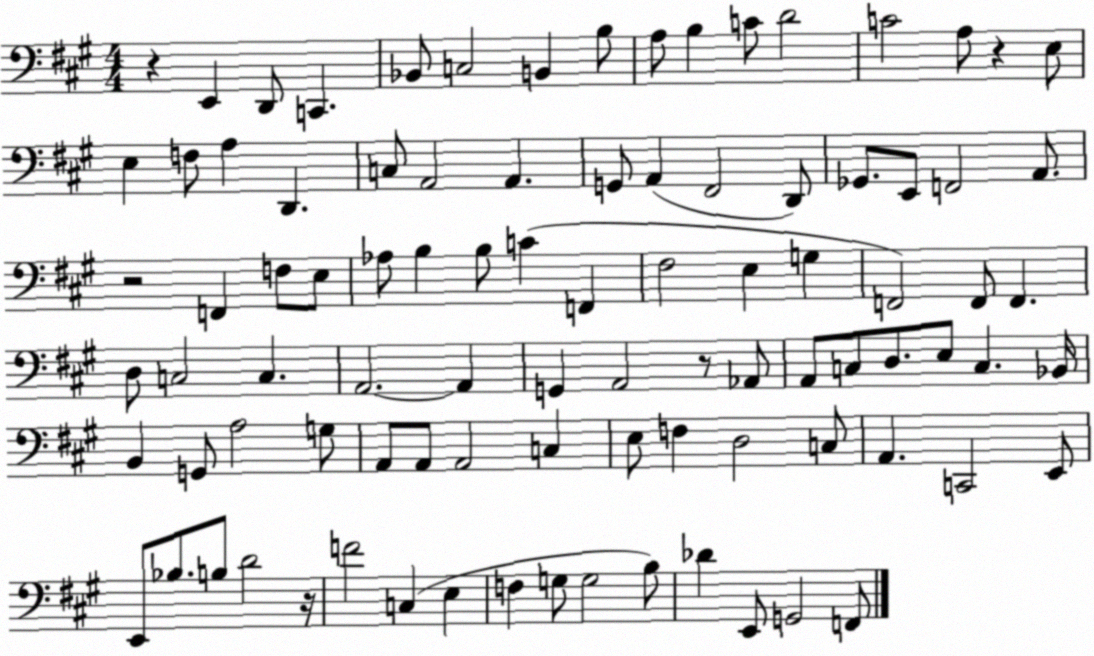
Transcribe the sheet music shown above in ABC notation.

X:1
T:
M:4/4
L:1/8
K:A clef=bass
z2 E,,2 D,, =C,,3 | _B,, =C,4 =B,,2 =B, | A, B,2 =C D4 | =C4 A, z2 E, |
E,2 =F, A,2 D,,3 | =C, A,,4 A,,3 | =G,, (A,,2 F,,4 D,,) | _G,,3/2 E,, =F,,4 A,,3/2 |
z4 =F,,2 =F, E, | _A, B,2 B, (=C2 =F,,2 | F,4 E,2 =G,2 | =F,,4) =F,, =F,,3 |
D, =C,4 =C,3 | A,,6- A,,2 | =G,,2 A,,4 z _A,, | A,, =C, D,3/2 E, =C,3 _B,,/2 |
B,,2 =G,, A,4 =G, | A,, A,, A,,4 =C,2 | E, =F,2 D,4 =C, | A,,3 =C,,4 E,, |
E,, _B,3/2 =B, D4 z/2 | =F4 (=C,2 E,2 | =F,2 =G, =G,4 B,) | _D2 E,, =G,,4 =F,, |]